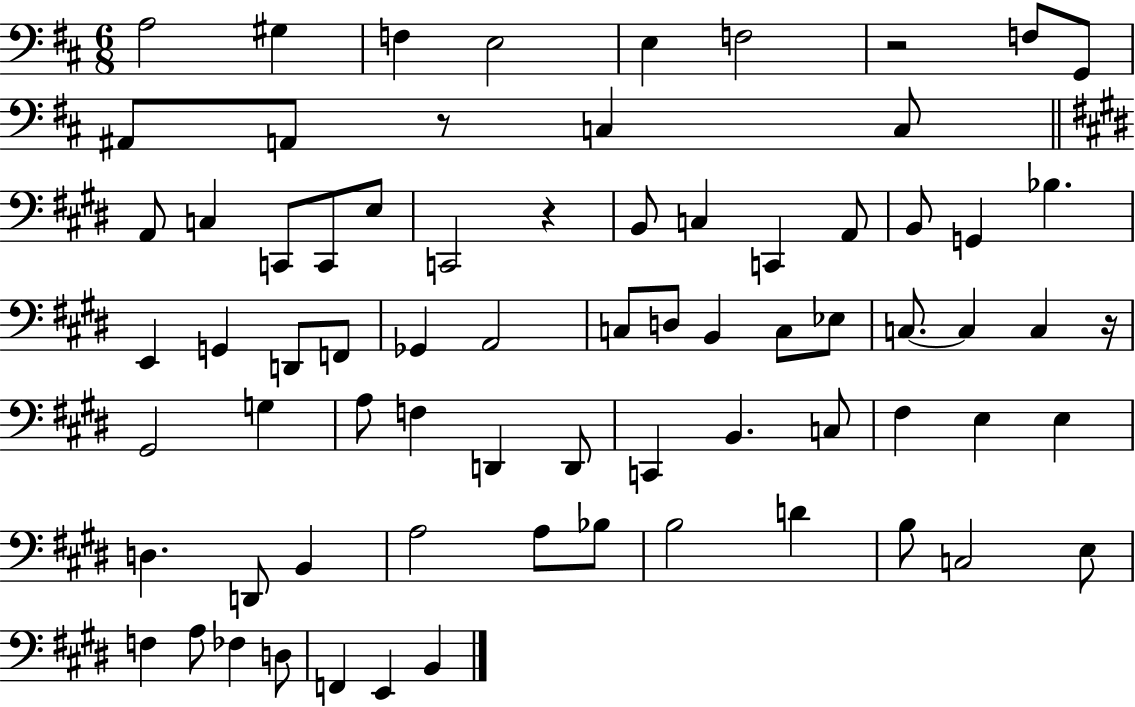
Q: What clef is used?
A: bass